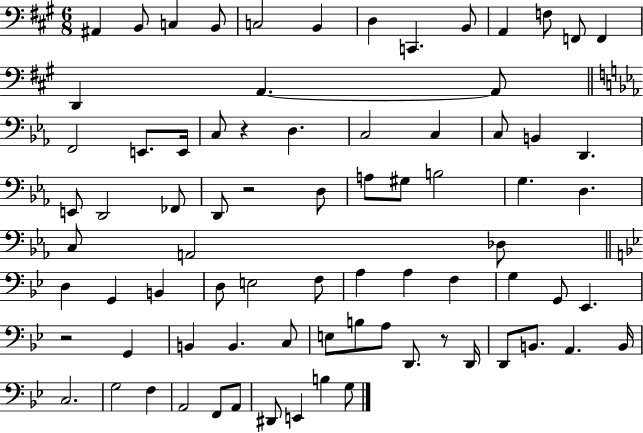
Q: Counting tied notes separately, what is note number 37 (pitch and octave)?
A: C3